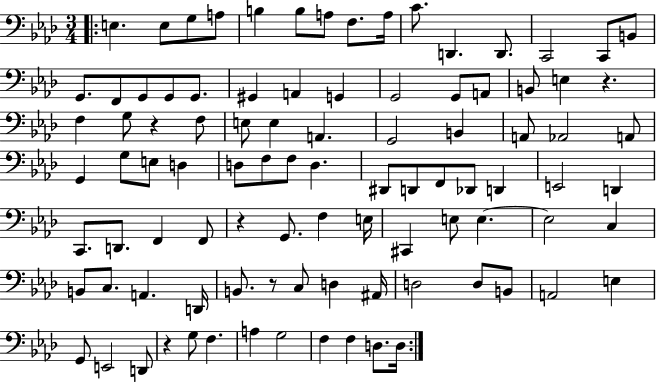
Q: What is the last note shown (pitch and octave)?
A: D3